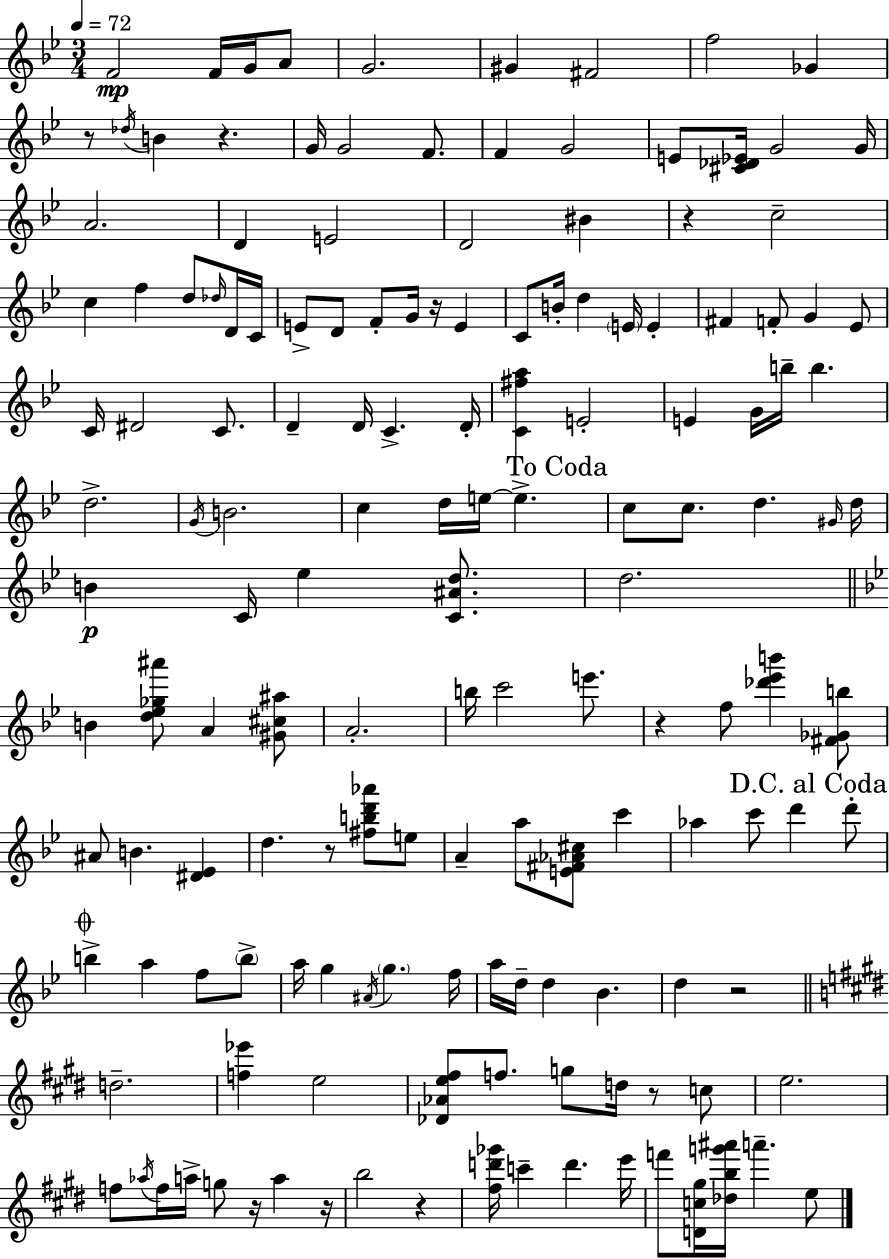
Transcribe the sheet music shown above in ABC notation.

X:1
T:
M:3/4
L:1/8
Q:1/4=72
K:Gm
!mp!F4 F/2 G/2 A | G6 | ^G2 ^F4 | f4 _G2 |
z {/_d/2} =B2 z3 | G/2 G4 F3/2 | F2 G4 | =E [^C_D_E]/2 G4 G/2 |
A6 | D2 =E4 | D4 ^B2 | z2 !tenuto!c4 |
c2 f2 d {_d/2} =D/2 C/2 | !accent!=E D .F G/2 z/2 =E2 | C .=B/2 d2 =E/2 .=E2 | ^F2 .=F G2 E |
C/2 ^D4 C3/2 | !tenuto!D2 D/2 !accent!C3 .D/2 | [C^fa]2 .=E4 | =E2 G/2 !tenuto!=b/2 =b3 |
!accent!d6 | {/G/2} =B6 | c2 d/2 =e/2- !accent!=e3 "^To Coda"| c c3/2 d3 {^G/2} d/2 |
!p!=B2 C/2 e2 [C^Ad]3/2 | d6 ||
K:Bb
=B2 [de_g^a'] =A2 [^G^c^a] | .A6 | =b/2 c'4 =e'3/2 | z2 f [_d'e'=b']2 [^F_G=b] |
^A =B3 [^DE]2 | d3 z [^f=bd'_a'] =e | !tenuto!A2 a [=E^F_A^c] =c'2 | _a2 c' d'2 .d' "^D.C. al Coda"|
!coda!!accent!=b2 a2 f !accent!=b | a/2 g2 {/^A/2} g3 f/2 | a/2 !tenuto!d/2 d2 B3 | d2 z4 ||
K:E
!tenuto!=d6 | [=f_e']2 =e4 | [_D_Aef] =f3/2 =g =d/2 z =c | e6 |
=f {/_a/2} =f/2 !accent!=a/2 =g z/2 =a2 z/2 | b4 z2 | [f=d'_g']/2 !tenuto!=c'2 =d'3 e'/2 | =f' [=D=cg]/2 [_db=g'^a']/2 !tenuto!=a'3 e |]